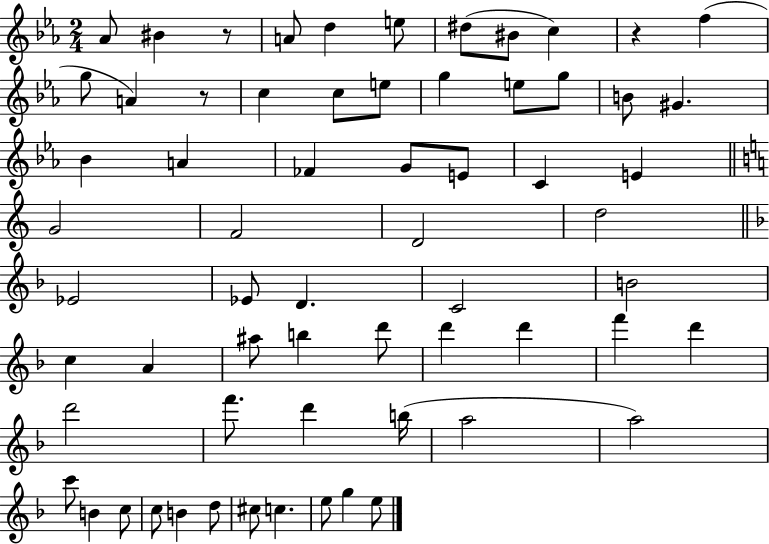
{
  \clef treble
  \numericTimeSignature
  \time 2/4
  \key ees \major
  aes'8 bis'4 r8 | a'8 d''4 e''8 | dis''8( bis'8 c''4) | r4 f''4( | \break g''8 a'4) r8 | c''4 c''8 e''8 | g''4 e''8 g''8 | b'8 gis'4. | \break bes'4 a'4 | fes'4 g'8 e'8 | c'4 e'4 | \bar "||" \break \key c \major g'2 | f'2 | d'2 | d''2 | \break \bar "||" \break \key d \minor ees'2 | ees'8 d'4. | c'2 | b'2 | \break c''4 a'4 | ais''8 b''4 d'''8 | d'''4 d'''4 | f'''4 d'''4 | \break d'''2 | f'''8. d'''4 b''16( | a''2 | a''2) | \break c'''8 b'4 c''8 | c''8 b'4 d''8 | cis''8 c''4. | e''8 g''4 e''8 | \break \bar "|."
}